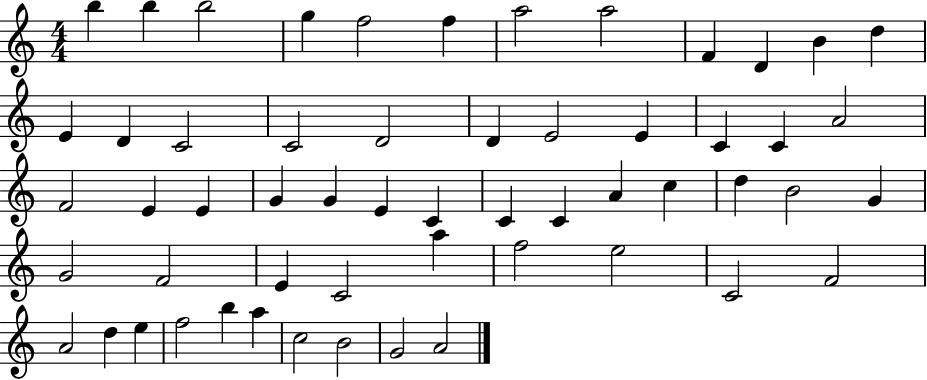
X:1
T:
M:4/4
L:1/8
K:C
b2 b2 b4 | g2 f4 f2 | a4 a4 | F2 D2 B2 d2 |
E2 D2 C4 | C4 D4 | D2 E4 E2 | C2 C2 A4 |
F4 E2 E2 | G2 G2 E2 C2 | C2 C2 A2 c2 | d2 B4 G2 |
G4 F4 | E2 C4 a2 | f4 e4 | C4 F4 |
A4 d2 e2 | f4 b2 a2 | c4 B4 | G4 A4 |]